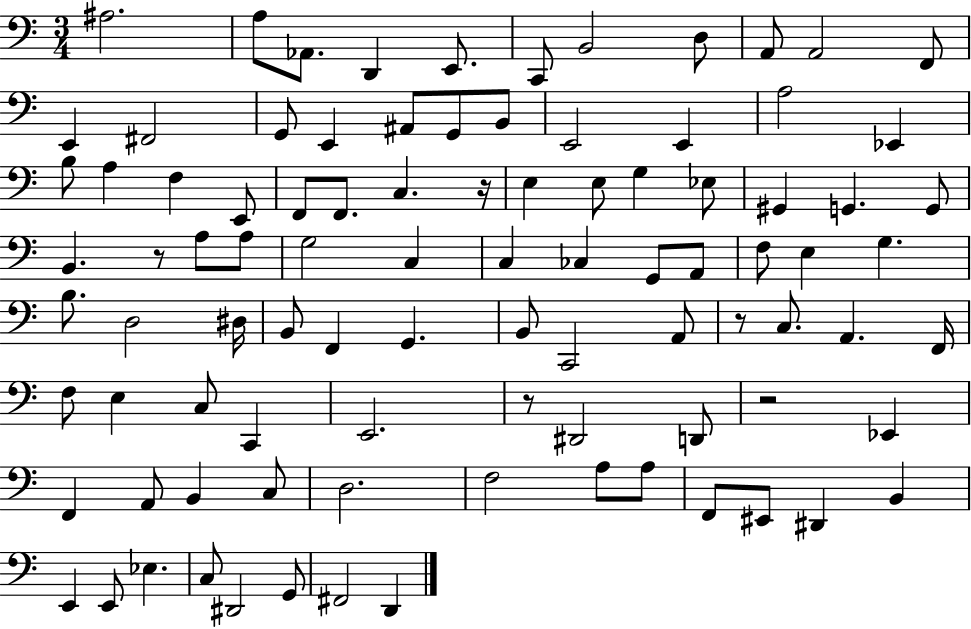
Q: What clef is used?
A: bass